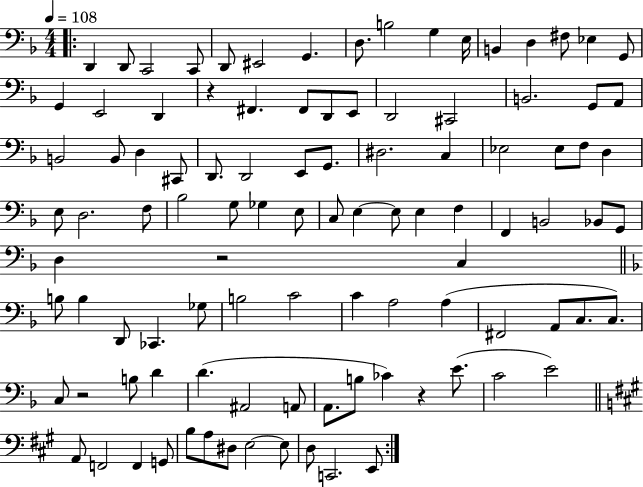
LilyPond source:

{
  \clef bass
  \numericTimeSignature
  \time 4/4
  \key f \major
  \tempo 4 = 108
  \repeat volta 2 { \bar ".|:" d,4 d,8 c,2 c,8 | d,8 eis,2 g,4. | d8. b2 g4 e16 | b,4 d4 fis8 ees4 g,8 | \break g,4 e,2 d,4 | r4 fis,4. fis,8 d,8 e,8 | d,2 cis,2 | b,2. g,8 a,8 | \break b,2 b,8 d4 cis,8 | d,8. d,2 e,8 g,8. | dis2. c4 | ees2 ees8 f8 d4 | \break e8 d2. f8 | bes2 g8 ges4 e8 | c8 e4~ e8 e4 f4 | f,4 b,2 bes,8 g,8 | \break d4 r2 c4 | \bar "||" \break \key f \major b8 b4 d,8 ces,4. ges8 | b2 c'2 | c'4 a2 a4( | fis,2 a,8 c8. c8.) | \break c8 r2 b8 d'4 | d'4.( ais,2 a,8 | a,8. b8 ces'4) r4 e'8.( | c'2 e'2) | \break \bar "||" \break \key a \major a,8 f,2 f,4 g,8 | b8 a8 dis8 e2~ e8 | d8 c,2. e,8 | }
}